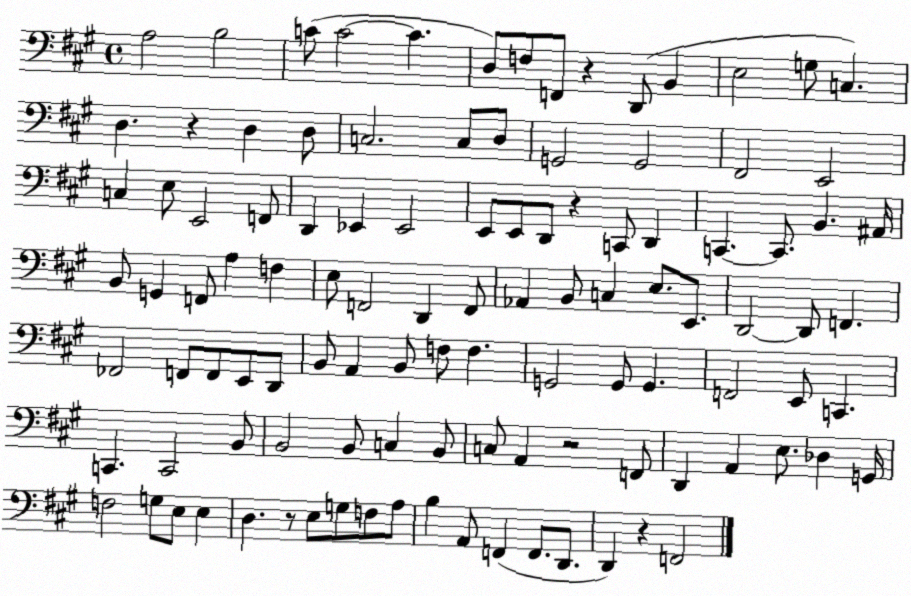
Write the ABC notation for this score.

X:1
T:
M:C
L:1/8
K:A clef=bass
A,4 B,4 | (=C =C4- =C3 | D,) =F, =F,, z2 (D,, B,,2 | E,4 =G, =C,3) |
D,3 z2 D,2 D, | =C,6 =C, D, | =G,,4 =G,,4 | F,,4 E,,4 |
=C,2 E, E,,4 =F,, | D,,2 _E,,2 _E,,4 | E,, E,, D,, z2 =C,, D,,2 | =C,,3- =C,,3/2 B,,3 ^A,,/2 |
B,, =G,,2 =F,, A,2 =F,2 | E, =F,,4 D,,2 =F,, | _A,,2 B,, =C,2 E,3/2 E,,3/2 | D,,4- D,, =F,,3 |
_F,,4 =F,, =F,, E,, D,, | B,, A,,2 B,, =F, =F,3 | =G,,4 =G,, =G,,3 | =F,,4 E,, =C,,3 |
=C,,3 =C,,4 B,, | B,,4 B,, =C,2 B,, | =C, A,,2 z4 =F,, | D,,2 A,,2 E,3/2 _D,2 =G,,/2 |
=F,4 =G, E, E,2 | D,3 z E, =G, =F, A, | B,2 A,, (=F,,2 =F,,3/2 D,,3/2 | D,,2) z2 =F,,4 |]